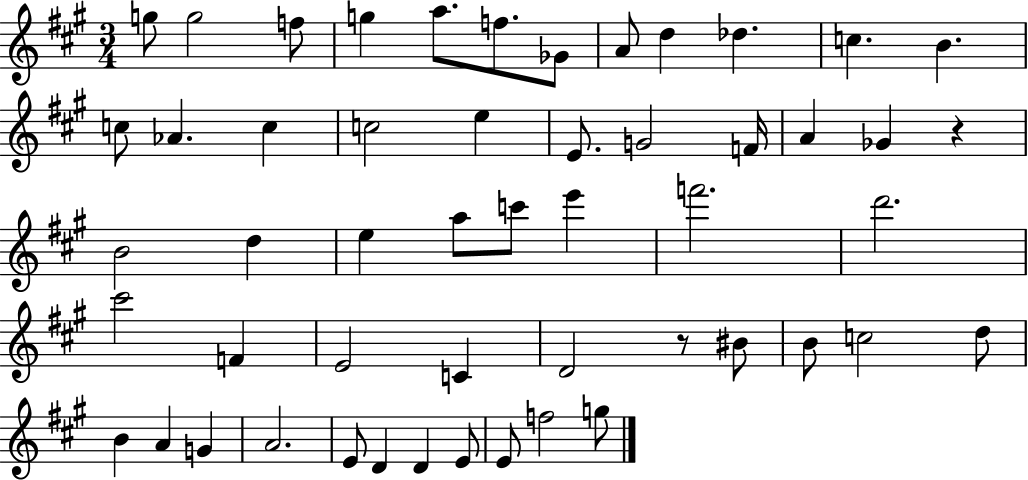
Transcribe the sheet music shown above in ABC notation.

X:1
T:
M:3/4
L:1/8
K:A
=g =g4 =f | =g2 a3/2 =f3/2 _G | A d2 _d3 | =c3 B3 |
=c _A3 =c2 | =c4 e2 | E3/2 =G4 =F/2 | A2 _G2 z2 |
B4 d2 | e2 a =c' e'2 | =f'6 | d'6 |
c'4 =F2 | E4 =C2 | D4 z ^B | B =c4 d |
B2 A2 =G2 | A6 | E D2 D2 E | E =f4 =g |]